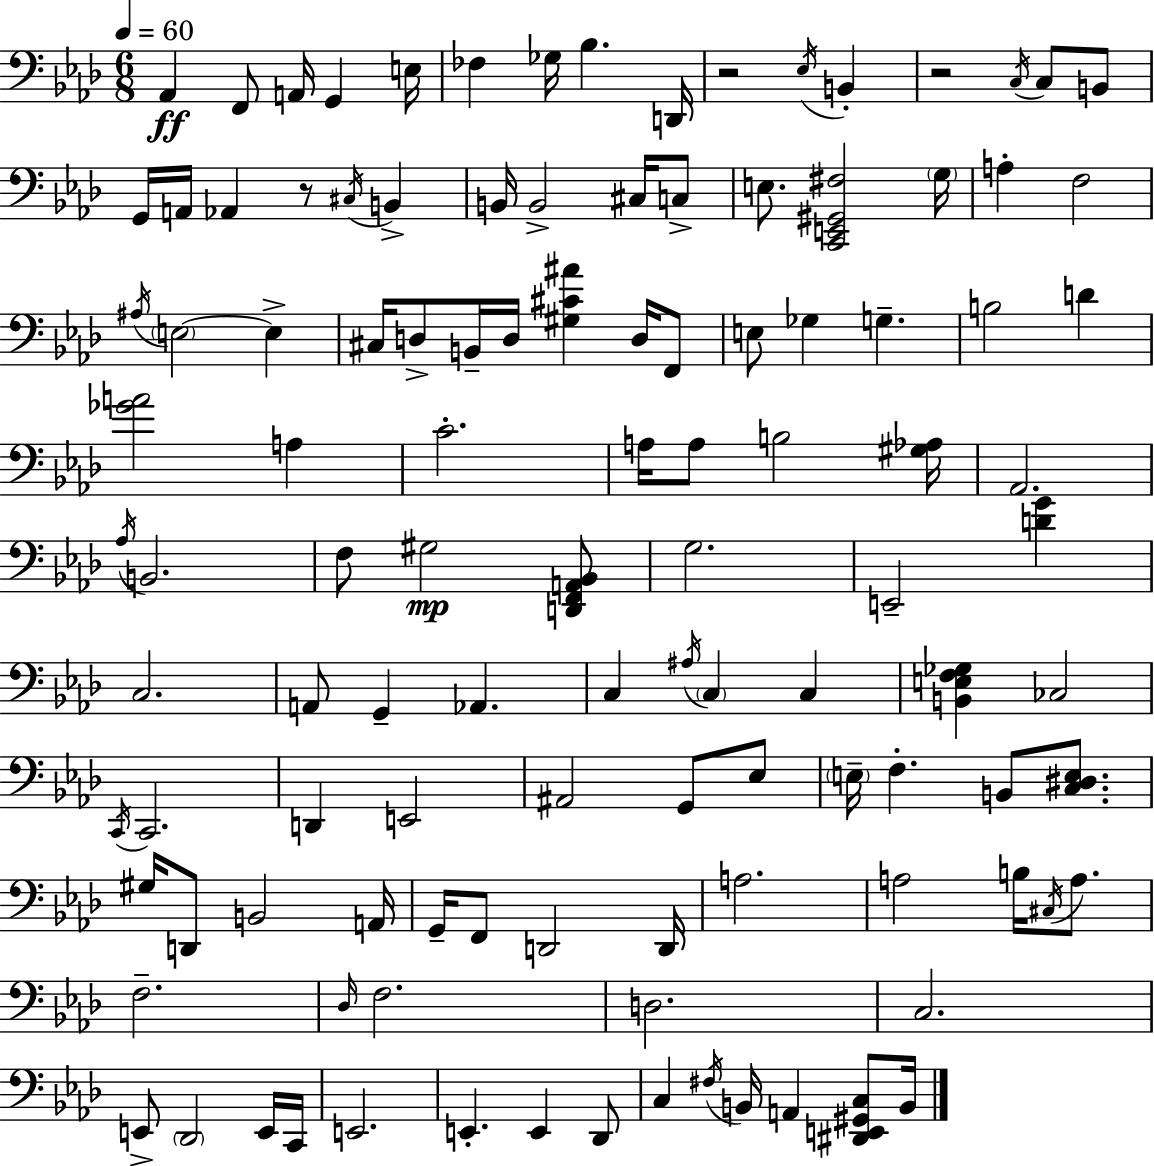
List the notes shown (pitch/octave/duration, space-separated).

Ab2/q F2/e A2/s G2/q E3/s Fb3/q Gb3/s Bb3/q. D2/s R/h {Eb3/s} B2/q R/h {C3/s} C3/e B2/e G2/s A2/s Ab2/q R/e {C#3/s} B2/q B2/s B2/h C#3/s C3/e E3/e. [C2,E2,G#2,F#3]/h G3/s A3/q F3/h {A#3/s} E3/h E3/q C#3/s D3/e B2/s D3/s [G#3,C#4,A#4]/q D3/s F2/e E3/e Gb3/q G3/q. B3/h D4/q [Gb4,A4]/h A3/q C4/h. A3/s A3/e B3/h [G#3,Ab3]/s Ab2/h. {Ab3/s} B2/h. F3/e G#3/h [D2,F2,A2,Bb2]/e G3/h. E2/h [D4,G4]/q C3/h. A2/e G2/q Ab2/q. C3/q {A#3/s} C3/q C3/q [B2,E3,F3,Gb3]/q Cb3/h {C2/s} C2/h. D2/q E2/h A#2/h G2/e Eb3/e E3/s F3/q. B2/e [C3,D#3,E3]/e. G#3/s D2/e B2/h A2/s G2/s F2/e D2/h D2/s A3/h. A3/h B3/s {C#3/s} A3/e. F3/h. {Db3/s} F3/h. D3/h. C3/h. E2/e Db2/h E2/s C2/s E2/h. E2/q. E2/q Db2/e C3/q {F#3/s} B2/s A2/q [D#2,E2,G#2,C3]/e B2/s